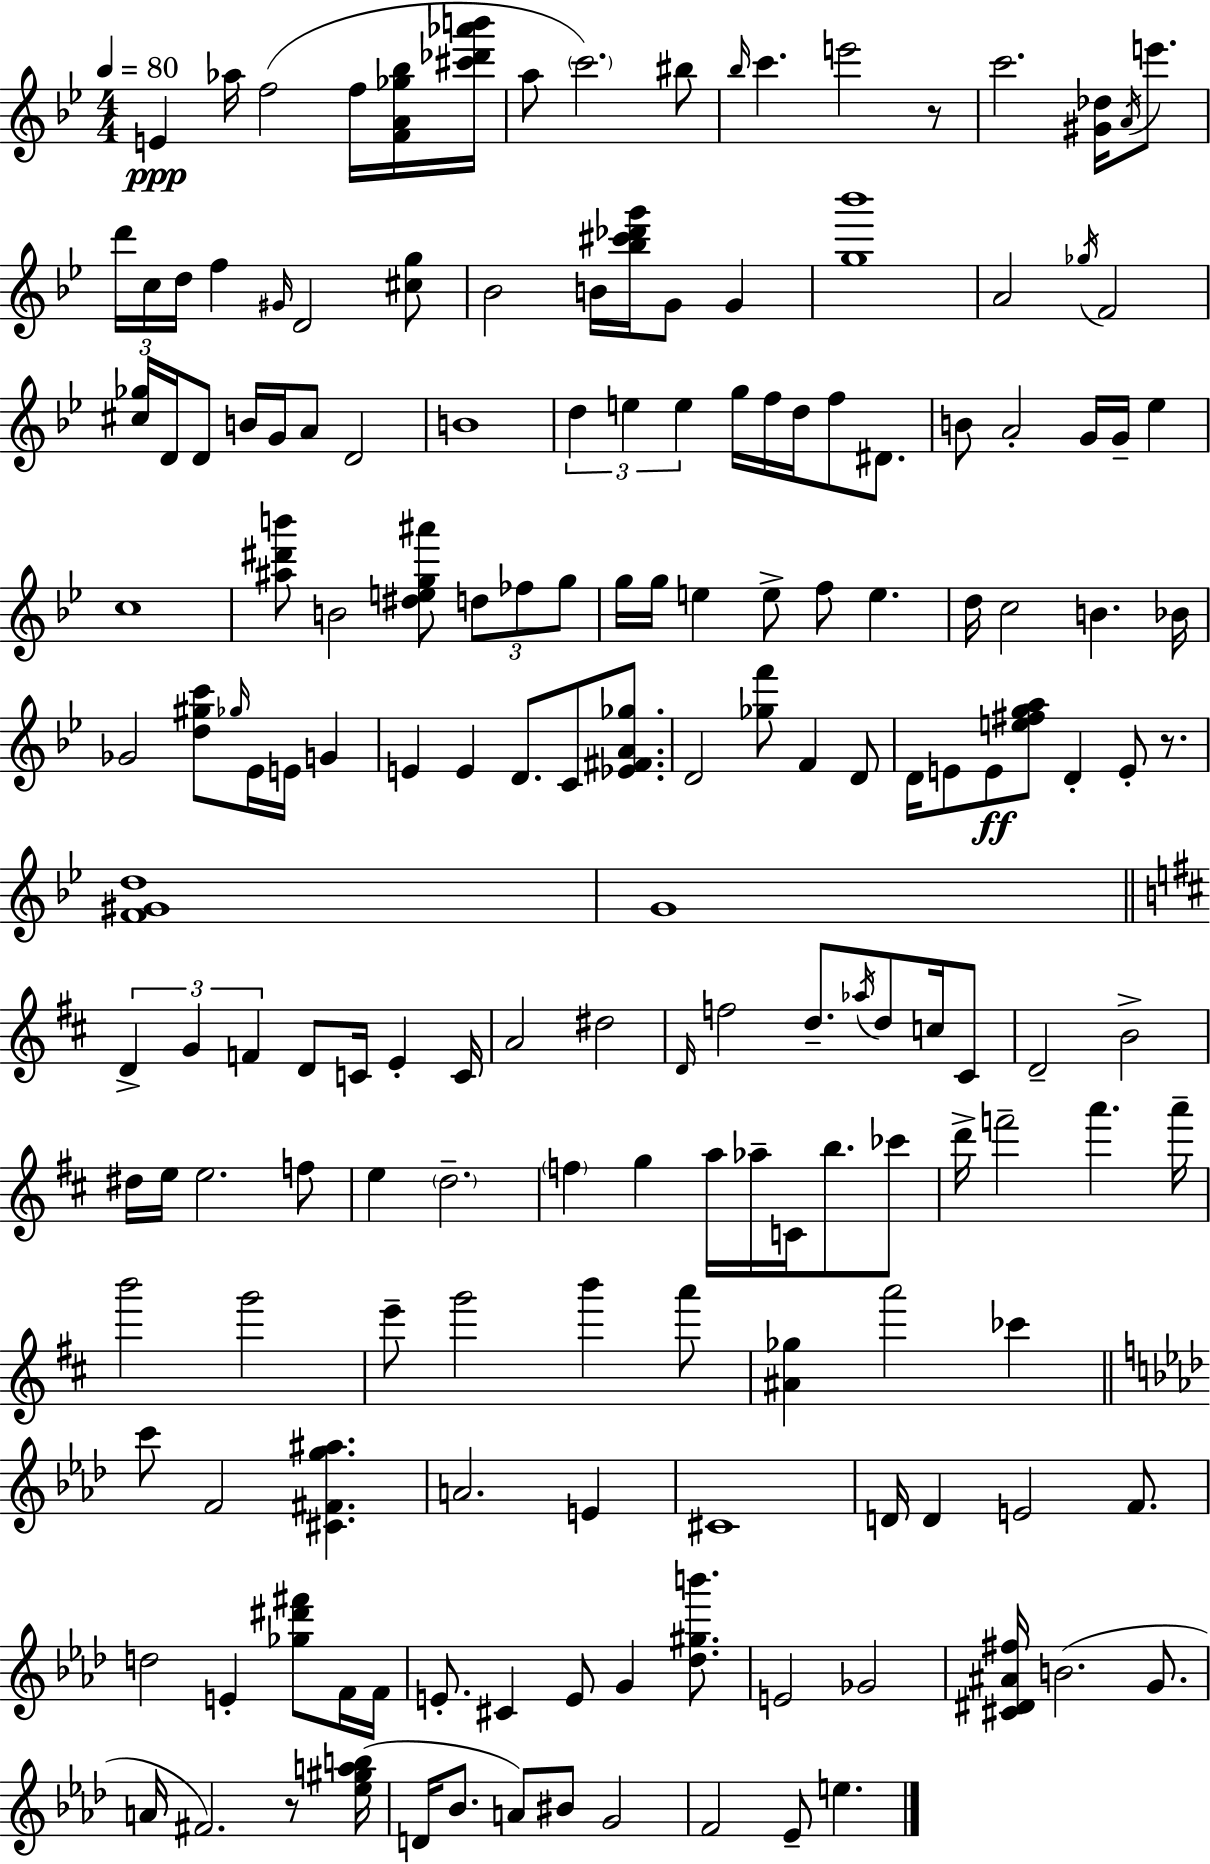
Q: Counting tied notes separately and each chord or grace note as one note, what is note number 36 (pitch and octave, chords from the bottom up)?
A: B4